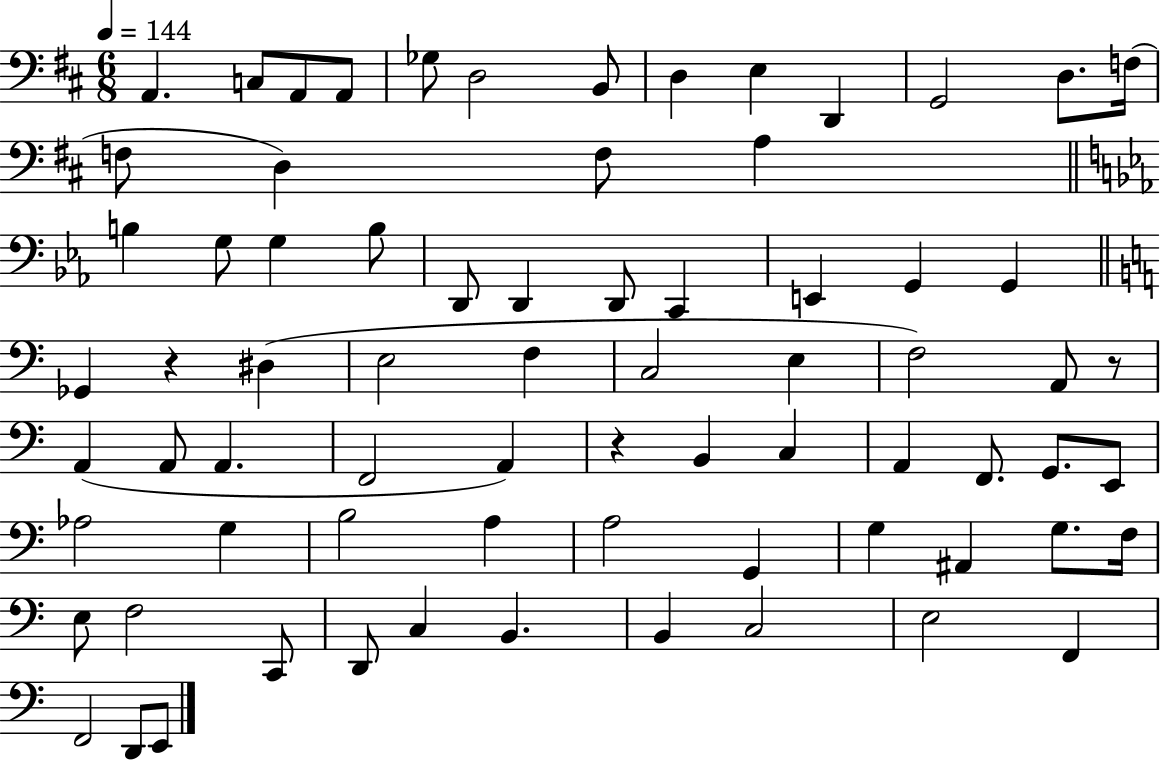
{
  \clef bass
  \numericTimeSignature
  \time 6/8
  \key d \major
  \tempo 4 = 144
  a,4. c8 a,8 a,8 | ges8 d2 b,8 | d4 e4 d,4 | g,2 d8. f16( | \break f8 d4) f8 a4 | \bar "||" \break \key c \minor b4 g8 g4 b8 | d,8 d,4 d,8 c,4 | e,4 g,4 g,4 | \bar "||" \break \key a \minor ges,4 r4 dis4( | e2 f4 | c2 e4 | f2) a,8 r8 | \break a,4( a,8 a,4. | f,2 a,4) | r4 b,4 c4 | a,4 f,8. g,8. e,8 | \break aes2 g4 | b2 a4 | a2 g,4 | g4 ais,4 g8. f16 | \break e8 f2 c,8 | d,8 c4 b,4. | b,4 c2 | e2 f,4 | \break f,2 d,8 e,8 | \bar "|."
}